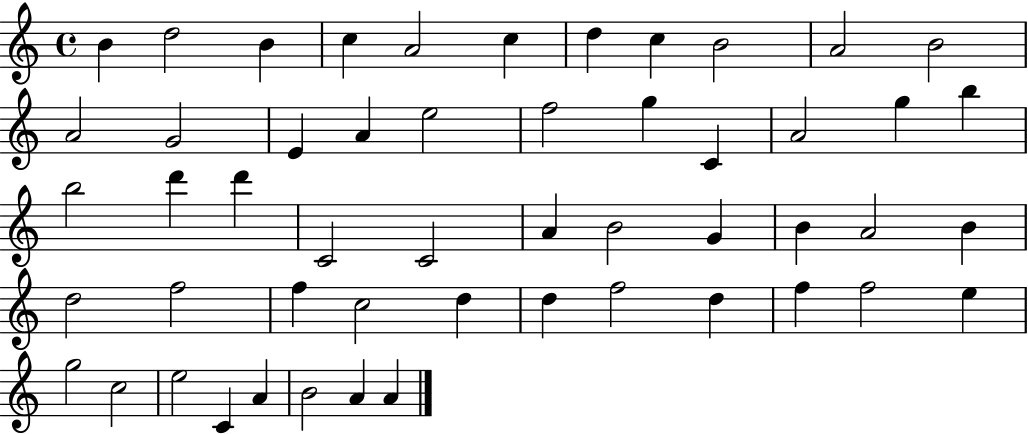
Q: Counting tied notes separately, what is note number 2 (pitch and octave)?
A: D5